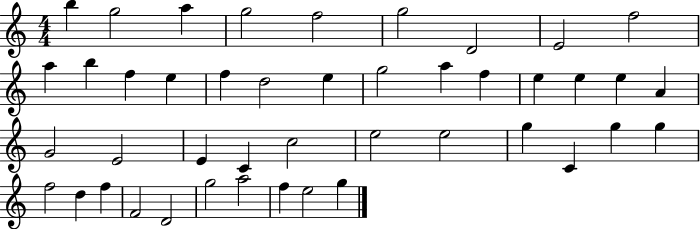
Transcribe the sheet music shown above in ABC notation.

X:1
T:
M:4/4
L:1/8
K:C
b2 g4 a2 | g4 f4 | g4 D4 | E4 f4 |
a2 b2 f2 e2 | f2 d4 e2 | g4 a2 f2 | e2 e2 e2 A2 |
G4 E4 | E2 C2 c4 | e4 e4 | g2 C2 g2 g2 |
f4 d2 f2 | F4 D4 | g4 a4 | f2 e4 g2 |]